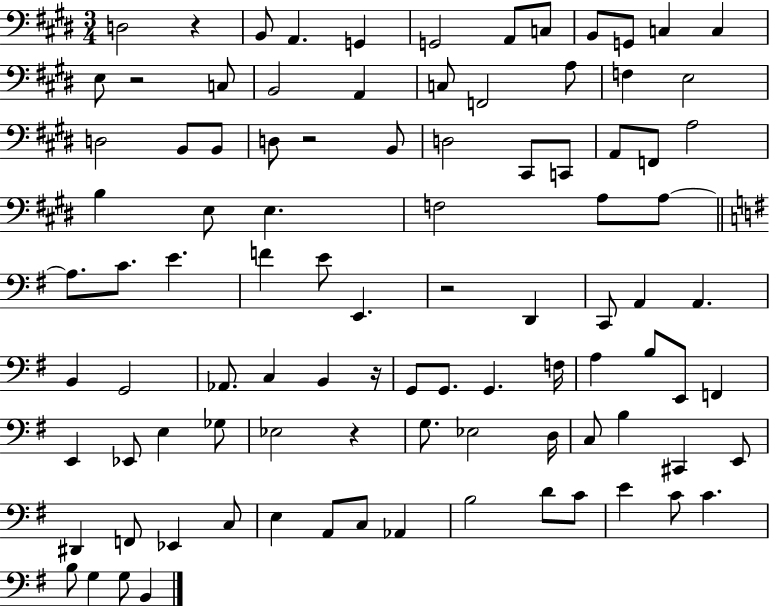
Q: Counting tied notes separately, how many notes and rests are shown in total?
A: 96